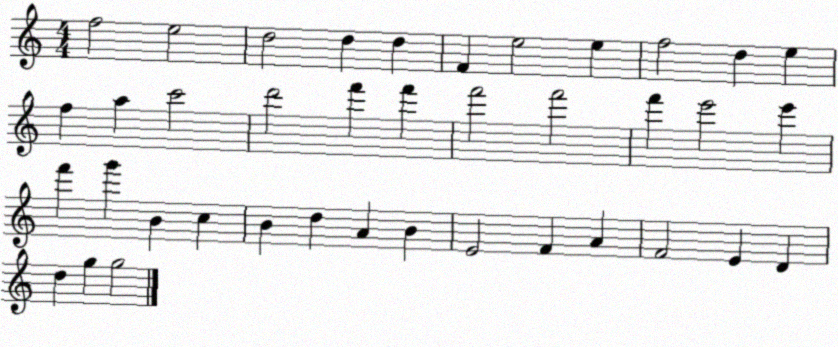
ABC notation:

X:1
T:
M:4/4
L:1/8
K:C
f4 e4 | d4 d2 d2 | F2 e4 e2 | f4 d2 e2 |
f2 a2 c'4 | d'4 f'2 f'2 | f'4 f'4 | f'2 e'4 e'2 |
f'2 g'2 B2 c2 | B2 d2 A2 B2 | E4 F2 A2 | F4 E2 D2 |
d2 g2 g4 |]